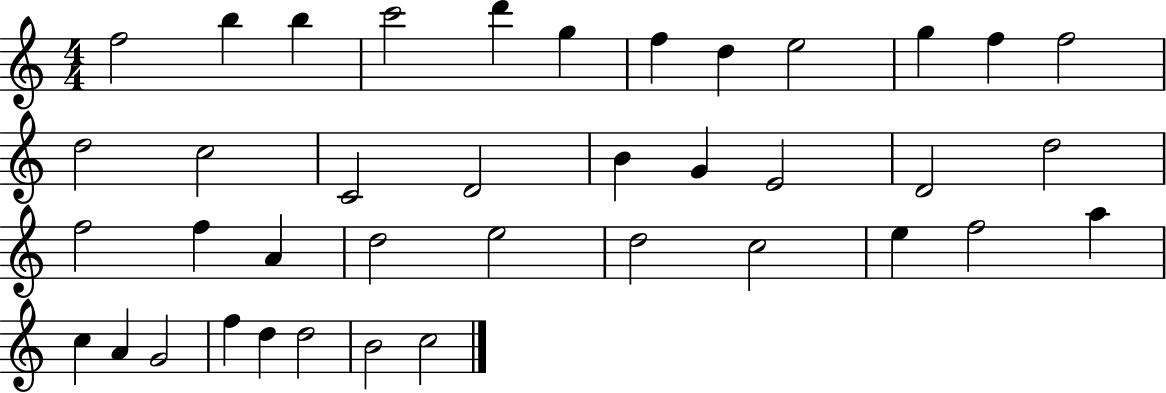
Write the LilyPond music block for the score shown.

{
  \clef treble
  \numericTimeSignature
  \time 4/4
  \key c \major
  f''2 b''4 b''4 | c'''2 d'''4 g''4 | f''4 d''4 e''2 | g''4 f''4 f''2 | \break d''2 c''2 | c'2 d'2 | b'4 g'4 e'2 | d'2 d''2 | \break f''2 f''4 a'4 | d''2 e''2 | d''2 c''2 | e''4 f''2 a''4 | \break c''4 a'4 g'2 | f''4 d''4 d''2 | b'2 c''2 | \bar "|."
}